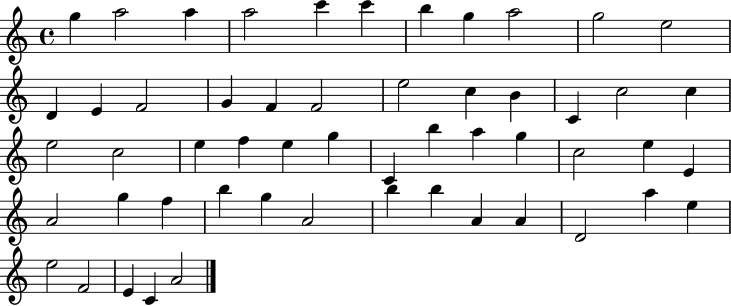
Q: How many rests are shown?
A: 0